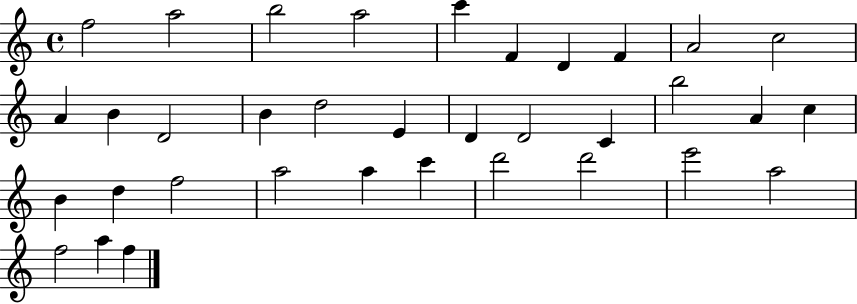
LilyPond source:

{
  \clef treble
  \time 4/4
  \defaultTimeSignature
  \key c \major
  f''2 a''2 | b''2 a''2 | c'''4 f'4 d'4 f'4 | a'2 c''2 | \break a'4 b'4 d'2 | b'4 d''2 e'4 | d'4 d'2 c'4 | b''2 a'4 c''4 | \break b'4 d''4 f''2 | a''2 a''4 c'''4 | d'''2 d'''2 | e'''2 a''2 | \break f''2 a''4 f''4 | \bar "|."
}